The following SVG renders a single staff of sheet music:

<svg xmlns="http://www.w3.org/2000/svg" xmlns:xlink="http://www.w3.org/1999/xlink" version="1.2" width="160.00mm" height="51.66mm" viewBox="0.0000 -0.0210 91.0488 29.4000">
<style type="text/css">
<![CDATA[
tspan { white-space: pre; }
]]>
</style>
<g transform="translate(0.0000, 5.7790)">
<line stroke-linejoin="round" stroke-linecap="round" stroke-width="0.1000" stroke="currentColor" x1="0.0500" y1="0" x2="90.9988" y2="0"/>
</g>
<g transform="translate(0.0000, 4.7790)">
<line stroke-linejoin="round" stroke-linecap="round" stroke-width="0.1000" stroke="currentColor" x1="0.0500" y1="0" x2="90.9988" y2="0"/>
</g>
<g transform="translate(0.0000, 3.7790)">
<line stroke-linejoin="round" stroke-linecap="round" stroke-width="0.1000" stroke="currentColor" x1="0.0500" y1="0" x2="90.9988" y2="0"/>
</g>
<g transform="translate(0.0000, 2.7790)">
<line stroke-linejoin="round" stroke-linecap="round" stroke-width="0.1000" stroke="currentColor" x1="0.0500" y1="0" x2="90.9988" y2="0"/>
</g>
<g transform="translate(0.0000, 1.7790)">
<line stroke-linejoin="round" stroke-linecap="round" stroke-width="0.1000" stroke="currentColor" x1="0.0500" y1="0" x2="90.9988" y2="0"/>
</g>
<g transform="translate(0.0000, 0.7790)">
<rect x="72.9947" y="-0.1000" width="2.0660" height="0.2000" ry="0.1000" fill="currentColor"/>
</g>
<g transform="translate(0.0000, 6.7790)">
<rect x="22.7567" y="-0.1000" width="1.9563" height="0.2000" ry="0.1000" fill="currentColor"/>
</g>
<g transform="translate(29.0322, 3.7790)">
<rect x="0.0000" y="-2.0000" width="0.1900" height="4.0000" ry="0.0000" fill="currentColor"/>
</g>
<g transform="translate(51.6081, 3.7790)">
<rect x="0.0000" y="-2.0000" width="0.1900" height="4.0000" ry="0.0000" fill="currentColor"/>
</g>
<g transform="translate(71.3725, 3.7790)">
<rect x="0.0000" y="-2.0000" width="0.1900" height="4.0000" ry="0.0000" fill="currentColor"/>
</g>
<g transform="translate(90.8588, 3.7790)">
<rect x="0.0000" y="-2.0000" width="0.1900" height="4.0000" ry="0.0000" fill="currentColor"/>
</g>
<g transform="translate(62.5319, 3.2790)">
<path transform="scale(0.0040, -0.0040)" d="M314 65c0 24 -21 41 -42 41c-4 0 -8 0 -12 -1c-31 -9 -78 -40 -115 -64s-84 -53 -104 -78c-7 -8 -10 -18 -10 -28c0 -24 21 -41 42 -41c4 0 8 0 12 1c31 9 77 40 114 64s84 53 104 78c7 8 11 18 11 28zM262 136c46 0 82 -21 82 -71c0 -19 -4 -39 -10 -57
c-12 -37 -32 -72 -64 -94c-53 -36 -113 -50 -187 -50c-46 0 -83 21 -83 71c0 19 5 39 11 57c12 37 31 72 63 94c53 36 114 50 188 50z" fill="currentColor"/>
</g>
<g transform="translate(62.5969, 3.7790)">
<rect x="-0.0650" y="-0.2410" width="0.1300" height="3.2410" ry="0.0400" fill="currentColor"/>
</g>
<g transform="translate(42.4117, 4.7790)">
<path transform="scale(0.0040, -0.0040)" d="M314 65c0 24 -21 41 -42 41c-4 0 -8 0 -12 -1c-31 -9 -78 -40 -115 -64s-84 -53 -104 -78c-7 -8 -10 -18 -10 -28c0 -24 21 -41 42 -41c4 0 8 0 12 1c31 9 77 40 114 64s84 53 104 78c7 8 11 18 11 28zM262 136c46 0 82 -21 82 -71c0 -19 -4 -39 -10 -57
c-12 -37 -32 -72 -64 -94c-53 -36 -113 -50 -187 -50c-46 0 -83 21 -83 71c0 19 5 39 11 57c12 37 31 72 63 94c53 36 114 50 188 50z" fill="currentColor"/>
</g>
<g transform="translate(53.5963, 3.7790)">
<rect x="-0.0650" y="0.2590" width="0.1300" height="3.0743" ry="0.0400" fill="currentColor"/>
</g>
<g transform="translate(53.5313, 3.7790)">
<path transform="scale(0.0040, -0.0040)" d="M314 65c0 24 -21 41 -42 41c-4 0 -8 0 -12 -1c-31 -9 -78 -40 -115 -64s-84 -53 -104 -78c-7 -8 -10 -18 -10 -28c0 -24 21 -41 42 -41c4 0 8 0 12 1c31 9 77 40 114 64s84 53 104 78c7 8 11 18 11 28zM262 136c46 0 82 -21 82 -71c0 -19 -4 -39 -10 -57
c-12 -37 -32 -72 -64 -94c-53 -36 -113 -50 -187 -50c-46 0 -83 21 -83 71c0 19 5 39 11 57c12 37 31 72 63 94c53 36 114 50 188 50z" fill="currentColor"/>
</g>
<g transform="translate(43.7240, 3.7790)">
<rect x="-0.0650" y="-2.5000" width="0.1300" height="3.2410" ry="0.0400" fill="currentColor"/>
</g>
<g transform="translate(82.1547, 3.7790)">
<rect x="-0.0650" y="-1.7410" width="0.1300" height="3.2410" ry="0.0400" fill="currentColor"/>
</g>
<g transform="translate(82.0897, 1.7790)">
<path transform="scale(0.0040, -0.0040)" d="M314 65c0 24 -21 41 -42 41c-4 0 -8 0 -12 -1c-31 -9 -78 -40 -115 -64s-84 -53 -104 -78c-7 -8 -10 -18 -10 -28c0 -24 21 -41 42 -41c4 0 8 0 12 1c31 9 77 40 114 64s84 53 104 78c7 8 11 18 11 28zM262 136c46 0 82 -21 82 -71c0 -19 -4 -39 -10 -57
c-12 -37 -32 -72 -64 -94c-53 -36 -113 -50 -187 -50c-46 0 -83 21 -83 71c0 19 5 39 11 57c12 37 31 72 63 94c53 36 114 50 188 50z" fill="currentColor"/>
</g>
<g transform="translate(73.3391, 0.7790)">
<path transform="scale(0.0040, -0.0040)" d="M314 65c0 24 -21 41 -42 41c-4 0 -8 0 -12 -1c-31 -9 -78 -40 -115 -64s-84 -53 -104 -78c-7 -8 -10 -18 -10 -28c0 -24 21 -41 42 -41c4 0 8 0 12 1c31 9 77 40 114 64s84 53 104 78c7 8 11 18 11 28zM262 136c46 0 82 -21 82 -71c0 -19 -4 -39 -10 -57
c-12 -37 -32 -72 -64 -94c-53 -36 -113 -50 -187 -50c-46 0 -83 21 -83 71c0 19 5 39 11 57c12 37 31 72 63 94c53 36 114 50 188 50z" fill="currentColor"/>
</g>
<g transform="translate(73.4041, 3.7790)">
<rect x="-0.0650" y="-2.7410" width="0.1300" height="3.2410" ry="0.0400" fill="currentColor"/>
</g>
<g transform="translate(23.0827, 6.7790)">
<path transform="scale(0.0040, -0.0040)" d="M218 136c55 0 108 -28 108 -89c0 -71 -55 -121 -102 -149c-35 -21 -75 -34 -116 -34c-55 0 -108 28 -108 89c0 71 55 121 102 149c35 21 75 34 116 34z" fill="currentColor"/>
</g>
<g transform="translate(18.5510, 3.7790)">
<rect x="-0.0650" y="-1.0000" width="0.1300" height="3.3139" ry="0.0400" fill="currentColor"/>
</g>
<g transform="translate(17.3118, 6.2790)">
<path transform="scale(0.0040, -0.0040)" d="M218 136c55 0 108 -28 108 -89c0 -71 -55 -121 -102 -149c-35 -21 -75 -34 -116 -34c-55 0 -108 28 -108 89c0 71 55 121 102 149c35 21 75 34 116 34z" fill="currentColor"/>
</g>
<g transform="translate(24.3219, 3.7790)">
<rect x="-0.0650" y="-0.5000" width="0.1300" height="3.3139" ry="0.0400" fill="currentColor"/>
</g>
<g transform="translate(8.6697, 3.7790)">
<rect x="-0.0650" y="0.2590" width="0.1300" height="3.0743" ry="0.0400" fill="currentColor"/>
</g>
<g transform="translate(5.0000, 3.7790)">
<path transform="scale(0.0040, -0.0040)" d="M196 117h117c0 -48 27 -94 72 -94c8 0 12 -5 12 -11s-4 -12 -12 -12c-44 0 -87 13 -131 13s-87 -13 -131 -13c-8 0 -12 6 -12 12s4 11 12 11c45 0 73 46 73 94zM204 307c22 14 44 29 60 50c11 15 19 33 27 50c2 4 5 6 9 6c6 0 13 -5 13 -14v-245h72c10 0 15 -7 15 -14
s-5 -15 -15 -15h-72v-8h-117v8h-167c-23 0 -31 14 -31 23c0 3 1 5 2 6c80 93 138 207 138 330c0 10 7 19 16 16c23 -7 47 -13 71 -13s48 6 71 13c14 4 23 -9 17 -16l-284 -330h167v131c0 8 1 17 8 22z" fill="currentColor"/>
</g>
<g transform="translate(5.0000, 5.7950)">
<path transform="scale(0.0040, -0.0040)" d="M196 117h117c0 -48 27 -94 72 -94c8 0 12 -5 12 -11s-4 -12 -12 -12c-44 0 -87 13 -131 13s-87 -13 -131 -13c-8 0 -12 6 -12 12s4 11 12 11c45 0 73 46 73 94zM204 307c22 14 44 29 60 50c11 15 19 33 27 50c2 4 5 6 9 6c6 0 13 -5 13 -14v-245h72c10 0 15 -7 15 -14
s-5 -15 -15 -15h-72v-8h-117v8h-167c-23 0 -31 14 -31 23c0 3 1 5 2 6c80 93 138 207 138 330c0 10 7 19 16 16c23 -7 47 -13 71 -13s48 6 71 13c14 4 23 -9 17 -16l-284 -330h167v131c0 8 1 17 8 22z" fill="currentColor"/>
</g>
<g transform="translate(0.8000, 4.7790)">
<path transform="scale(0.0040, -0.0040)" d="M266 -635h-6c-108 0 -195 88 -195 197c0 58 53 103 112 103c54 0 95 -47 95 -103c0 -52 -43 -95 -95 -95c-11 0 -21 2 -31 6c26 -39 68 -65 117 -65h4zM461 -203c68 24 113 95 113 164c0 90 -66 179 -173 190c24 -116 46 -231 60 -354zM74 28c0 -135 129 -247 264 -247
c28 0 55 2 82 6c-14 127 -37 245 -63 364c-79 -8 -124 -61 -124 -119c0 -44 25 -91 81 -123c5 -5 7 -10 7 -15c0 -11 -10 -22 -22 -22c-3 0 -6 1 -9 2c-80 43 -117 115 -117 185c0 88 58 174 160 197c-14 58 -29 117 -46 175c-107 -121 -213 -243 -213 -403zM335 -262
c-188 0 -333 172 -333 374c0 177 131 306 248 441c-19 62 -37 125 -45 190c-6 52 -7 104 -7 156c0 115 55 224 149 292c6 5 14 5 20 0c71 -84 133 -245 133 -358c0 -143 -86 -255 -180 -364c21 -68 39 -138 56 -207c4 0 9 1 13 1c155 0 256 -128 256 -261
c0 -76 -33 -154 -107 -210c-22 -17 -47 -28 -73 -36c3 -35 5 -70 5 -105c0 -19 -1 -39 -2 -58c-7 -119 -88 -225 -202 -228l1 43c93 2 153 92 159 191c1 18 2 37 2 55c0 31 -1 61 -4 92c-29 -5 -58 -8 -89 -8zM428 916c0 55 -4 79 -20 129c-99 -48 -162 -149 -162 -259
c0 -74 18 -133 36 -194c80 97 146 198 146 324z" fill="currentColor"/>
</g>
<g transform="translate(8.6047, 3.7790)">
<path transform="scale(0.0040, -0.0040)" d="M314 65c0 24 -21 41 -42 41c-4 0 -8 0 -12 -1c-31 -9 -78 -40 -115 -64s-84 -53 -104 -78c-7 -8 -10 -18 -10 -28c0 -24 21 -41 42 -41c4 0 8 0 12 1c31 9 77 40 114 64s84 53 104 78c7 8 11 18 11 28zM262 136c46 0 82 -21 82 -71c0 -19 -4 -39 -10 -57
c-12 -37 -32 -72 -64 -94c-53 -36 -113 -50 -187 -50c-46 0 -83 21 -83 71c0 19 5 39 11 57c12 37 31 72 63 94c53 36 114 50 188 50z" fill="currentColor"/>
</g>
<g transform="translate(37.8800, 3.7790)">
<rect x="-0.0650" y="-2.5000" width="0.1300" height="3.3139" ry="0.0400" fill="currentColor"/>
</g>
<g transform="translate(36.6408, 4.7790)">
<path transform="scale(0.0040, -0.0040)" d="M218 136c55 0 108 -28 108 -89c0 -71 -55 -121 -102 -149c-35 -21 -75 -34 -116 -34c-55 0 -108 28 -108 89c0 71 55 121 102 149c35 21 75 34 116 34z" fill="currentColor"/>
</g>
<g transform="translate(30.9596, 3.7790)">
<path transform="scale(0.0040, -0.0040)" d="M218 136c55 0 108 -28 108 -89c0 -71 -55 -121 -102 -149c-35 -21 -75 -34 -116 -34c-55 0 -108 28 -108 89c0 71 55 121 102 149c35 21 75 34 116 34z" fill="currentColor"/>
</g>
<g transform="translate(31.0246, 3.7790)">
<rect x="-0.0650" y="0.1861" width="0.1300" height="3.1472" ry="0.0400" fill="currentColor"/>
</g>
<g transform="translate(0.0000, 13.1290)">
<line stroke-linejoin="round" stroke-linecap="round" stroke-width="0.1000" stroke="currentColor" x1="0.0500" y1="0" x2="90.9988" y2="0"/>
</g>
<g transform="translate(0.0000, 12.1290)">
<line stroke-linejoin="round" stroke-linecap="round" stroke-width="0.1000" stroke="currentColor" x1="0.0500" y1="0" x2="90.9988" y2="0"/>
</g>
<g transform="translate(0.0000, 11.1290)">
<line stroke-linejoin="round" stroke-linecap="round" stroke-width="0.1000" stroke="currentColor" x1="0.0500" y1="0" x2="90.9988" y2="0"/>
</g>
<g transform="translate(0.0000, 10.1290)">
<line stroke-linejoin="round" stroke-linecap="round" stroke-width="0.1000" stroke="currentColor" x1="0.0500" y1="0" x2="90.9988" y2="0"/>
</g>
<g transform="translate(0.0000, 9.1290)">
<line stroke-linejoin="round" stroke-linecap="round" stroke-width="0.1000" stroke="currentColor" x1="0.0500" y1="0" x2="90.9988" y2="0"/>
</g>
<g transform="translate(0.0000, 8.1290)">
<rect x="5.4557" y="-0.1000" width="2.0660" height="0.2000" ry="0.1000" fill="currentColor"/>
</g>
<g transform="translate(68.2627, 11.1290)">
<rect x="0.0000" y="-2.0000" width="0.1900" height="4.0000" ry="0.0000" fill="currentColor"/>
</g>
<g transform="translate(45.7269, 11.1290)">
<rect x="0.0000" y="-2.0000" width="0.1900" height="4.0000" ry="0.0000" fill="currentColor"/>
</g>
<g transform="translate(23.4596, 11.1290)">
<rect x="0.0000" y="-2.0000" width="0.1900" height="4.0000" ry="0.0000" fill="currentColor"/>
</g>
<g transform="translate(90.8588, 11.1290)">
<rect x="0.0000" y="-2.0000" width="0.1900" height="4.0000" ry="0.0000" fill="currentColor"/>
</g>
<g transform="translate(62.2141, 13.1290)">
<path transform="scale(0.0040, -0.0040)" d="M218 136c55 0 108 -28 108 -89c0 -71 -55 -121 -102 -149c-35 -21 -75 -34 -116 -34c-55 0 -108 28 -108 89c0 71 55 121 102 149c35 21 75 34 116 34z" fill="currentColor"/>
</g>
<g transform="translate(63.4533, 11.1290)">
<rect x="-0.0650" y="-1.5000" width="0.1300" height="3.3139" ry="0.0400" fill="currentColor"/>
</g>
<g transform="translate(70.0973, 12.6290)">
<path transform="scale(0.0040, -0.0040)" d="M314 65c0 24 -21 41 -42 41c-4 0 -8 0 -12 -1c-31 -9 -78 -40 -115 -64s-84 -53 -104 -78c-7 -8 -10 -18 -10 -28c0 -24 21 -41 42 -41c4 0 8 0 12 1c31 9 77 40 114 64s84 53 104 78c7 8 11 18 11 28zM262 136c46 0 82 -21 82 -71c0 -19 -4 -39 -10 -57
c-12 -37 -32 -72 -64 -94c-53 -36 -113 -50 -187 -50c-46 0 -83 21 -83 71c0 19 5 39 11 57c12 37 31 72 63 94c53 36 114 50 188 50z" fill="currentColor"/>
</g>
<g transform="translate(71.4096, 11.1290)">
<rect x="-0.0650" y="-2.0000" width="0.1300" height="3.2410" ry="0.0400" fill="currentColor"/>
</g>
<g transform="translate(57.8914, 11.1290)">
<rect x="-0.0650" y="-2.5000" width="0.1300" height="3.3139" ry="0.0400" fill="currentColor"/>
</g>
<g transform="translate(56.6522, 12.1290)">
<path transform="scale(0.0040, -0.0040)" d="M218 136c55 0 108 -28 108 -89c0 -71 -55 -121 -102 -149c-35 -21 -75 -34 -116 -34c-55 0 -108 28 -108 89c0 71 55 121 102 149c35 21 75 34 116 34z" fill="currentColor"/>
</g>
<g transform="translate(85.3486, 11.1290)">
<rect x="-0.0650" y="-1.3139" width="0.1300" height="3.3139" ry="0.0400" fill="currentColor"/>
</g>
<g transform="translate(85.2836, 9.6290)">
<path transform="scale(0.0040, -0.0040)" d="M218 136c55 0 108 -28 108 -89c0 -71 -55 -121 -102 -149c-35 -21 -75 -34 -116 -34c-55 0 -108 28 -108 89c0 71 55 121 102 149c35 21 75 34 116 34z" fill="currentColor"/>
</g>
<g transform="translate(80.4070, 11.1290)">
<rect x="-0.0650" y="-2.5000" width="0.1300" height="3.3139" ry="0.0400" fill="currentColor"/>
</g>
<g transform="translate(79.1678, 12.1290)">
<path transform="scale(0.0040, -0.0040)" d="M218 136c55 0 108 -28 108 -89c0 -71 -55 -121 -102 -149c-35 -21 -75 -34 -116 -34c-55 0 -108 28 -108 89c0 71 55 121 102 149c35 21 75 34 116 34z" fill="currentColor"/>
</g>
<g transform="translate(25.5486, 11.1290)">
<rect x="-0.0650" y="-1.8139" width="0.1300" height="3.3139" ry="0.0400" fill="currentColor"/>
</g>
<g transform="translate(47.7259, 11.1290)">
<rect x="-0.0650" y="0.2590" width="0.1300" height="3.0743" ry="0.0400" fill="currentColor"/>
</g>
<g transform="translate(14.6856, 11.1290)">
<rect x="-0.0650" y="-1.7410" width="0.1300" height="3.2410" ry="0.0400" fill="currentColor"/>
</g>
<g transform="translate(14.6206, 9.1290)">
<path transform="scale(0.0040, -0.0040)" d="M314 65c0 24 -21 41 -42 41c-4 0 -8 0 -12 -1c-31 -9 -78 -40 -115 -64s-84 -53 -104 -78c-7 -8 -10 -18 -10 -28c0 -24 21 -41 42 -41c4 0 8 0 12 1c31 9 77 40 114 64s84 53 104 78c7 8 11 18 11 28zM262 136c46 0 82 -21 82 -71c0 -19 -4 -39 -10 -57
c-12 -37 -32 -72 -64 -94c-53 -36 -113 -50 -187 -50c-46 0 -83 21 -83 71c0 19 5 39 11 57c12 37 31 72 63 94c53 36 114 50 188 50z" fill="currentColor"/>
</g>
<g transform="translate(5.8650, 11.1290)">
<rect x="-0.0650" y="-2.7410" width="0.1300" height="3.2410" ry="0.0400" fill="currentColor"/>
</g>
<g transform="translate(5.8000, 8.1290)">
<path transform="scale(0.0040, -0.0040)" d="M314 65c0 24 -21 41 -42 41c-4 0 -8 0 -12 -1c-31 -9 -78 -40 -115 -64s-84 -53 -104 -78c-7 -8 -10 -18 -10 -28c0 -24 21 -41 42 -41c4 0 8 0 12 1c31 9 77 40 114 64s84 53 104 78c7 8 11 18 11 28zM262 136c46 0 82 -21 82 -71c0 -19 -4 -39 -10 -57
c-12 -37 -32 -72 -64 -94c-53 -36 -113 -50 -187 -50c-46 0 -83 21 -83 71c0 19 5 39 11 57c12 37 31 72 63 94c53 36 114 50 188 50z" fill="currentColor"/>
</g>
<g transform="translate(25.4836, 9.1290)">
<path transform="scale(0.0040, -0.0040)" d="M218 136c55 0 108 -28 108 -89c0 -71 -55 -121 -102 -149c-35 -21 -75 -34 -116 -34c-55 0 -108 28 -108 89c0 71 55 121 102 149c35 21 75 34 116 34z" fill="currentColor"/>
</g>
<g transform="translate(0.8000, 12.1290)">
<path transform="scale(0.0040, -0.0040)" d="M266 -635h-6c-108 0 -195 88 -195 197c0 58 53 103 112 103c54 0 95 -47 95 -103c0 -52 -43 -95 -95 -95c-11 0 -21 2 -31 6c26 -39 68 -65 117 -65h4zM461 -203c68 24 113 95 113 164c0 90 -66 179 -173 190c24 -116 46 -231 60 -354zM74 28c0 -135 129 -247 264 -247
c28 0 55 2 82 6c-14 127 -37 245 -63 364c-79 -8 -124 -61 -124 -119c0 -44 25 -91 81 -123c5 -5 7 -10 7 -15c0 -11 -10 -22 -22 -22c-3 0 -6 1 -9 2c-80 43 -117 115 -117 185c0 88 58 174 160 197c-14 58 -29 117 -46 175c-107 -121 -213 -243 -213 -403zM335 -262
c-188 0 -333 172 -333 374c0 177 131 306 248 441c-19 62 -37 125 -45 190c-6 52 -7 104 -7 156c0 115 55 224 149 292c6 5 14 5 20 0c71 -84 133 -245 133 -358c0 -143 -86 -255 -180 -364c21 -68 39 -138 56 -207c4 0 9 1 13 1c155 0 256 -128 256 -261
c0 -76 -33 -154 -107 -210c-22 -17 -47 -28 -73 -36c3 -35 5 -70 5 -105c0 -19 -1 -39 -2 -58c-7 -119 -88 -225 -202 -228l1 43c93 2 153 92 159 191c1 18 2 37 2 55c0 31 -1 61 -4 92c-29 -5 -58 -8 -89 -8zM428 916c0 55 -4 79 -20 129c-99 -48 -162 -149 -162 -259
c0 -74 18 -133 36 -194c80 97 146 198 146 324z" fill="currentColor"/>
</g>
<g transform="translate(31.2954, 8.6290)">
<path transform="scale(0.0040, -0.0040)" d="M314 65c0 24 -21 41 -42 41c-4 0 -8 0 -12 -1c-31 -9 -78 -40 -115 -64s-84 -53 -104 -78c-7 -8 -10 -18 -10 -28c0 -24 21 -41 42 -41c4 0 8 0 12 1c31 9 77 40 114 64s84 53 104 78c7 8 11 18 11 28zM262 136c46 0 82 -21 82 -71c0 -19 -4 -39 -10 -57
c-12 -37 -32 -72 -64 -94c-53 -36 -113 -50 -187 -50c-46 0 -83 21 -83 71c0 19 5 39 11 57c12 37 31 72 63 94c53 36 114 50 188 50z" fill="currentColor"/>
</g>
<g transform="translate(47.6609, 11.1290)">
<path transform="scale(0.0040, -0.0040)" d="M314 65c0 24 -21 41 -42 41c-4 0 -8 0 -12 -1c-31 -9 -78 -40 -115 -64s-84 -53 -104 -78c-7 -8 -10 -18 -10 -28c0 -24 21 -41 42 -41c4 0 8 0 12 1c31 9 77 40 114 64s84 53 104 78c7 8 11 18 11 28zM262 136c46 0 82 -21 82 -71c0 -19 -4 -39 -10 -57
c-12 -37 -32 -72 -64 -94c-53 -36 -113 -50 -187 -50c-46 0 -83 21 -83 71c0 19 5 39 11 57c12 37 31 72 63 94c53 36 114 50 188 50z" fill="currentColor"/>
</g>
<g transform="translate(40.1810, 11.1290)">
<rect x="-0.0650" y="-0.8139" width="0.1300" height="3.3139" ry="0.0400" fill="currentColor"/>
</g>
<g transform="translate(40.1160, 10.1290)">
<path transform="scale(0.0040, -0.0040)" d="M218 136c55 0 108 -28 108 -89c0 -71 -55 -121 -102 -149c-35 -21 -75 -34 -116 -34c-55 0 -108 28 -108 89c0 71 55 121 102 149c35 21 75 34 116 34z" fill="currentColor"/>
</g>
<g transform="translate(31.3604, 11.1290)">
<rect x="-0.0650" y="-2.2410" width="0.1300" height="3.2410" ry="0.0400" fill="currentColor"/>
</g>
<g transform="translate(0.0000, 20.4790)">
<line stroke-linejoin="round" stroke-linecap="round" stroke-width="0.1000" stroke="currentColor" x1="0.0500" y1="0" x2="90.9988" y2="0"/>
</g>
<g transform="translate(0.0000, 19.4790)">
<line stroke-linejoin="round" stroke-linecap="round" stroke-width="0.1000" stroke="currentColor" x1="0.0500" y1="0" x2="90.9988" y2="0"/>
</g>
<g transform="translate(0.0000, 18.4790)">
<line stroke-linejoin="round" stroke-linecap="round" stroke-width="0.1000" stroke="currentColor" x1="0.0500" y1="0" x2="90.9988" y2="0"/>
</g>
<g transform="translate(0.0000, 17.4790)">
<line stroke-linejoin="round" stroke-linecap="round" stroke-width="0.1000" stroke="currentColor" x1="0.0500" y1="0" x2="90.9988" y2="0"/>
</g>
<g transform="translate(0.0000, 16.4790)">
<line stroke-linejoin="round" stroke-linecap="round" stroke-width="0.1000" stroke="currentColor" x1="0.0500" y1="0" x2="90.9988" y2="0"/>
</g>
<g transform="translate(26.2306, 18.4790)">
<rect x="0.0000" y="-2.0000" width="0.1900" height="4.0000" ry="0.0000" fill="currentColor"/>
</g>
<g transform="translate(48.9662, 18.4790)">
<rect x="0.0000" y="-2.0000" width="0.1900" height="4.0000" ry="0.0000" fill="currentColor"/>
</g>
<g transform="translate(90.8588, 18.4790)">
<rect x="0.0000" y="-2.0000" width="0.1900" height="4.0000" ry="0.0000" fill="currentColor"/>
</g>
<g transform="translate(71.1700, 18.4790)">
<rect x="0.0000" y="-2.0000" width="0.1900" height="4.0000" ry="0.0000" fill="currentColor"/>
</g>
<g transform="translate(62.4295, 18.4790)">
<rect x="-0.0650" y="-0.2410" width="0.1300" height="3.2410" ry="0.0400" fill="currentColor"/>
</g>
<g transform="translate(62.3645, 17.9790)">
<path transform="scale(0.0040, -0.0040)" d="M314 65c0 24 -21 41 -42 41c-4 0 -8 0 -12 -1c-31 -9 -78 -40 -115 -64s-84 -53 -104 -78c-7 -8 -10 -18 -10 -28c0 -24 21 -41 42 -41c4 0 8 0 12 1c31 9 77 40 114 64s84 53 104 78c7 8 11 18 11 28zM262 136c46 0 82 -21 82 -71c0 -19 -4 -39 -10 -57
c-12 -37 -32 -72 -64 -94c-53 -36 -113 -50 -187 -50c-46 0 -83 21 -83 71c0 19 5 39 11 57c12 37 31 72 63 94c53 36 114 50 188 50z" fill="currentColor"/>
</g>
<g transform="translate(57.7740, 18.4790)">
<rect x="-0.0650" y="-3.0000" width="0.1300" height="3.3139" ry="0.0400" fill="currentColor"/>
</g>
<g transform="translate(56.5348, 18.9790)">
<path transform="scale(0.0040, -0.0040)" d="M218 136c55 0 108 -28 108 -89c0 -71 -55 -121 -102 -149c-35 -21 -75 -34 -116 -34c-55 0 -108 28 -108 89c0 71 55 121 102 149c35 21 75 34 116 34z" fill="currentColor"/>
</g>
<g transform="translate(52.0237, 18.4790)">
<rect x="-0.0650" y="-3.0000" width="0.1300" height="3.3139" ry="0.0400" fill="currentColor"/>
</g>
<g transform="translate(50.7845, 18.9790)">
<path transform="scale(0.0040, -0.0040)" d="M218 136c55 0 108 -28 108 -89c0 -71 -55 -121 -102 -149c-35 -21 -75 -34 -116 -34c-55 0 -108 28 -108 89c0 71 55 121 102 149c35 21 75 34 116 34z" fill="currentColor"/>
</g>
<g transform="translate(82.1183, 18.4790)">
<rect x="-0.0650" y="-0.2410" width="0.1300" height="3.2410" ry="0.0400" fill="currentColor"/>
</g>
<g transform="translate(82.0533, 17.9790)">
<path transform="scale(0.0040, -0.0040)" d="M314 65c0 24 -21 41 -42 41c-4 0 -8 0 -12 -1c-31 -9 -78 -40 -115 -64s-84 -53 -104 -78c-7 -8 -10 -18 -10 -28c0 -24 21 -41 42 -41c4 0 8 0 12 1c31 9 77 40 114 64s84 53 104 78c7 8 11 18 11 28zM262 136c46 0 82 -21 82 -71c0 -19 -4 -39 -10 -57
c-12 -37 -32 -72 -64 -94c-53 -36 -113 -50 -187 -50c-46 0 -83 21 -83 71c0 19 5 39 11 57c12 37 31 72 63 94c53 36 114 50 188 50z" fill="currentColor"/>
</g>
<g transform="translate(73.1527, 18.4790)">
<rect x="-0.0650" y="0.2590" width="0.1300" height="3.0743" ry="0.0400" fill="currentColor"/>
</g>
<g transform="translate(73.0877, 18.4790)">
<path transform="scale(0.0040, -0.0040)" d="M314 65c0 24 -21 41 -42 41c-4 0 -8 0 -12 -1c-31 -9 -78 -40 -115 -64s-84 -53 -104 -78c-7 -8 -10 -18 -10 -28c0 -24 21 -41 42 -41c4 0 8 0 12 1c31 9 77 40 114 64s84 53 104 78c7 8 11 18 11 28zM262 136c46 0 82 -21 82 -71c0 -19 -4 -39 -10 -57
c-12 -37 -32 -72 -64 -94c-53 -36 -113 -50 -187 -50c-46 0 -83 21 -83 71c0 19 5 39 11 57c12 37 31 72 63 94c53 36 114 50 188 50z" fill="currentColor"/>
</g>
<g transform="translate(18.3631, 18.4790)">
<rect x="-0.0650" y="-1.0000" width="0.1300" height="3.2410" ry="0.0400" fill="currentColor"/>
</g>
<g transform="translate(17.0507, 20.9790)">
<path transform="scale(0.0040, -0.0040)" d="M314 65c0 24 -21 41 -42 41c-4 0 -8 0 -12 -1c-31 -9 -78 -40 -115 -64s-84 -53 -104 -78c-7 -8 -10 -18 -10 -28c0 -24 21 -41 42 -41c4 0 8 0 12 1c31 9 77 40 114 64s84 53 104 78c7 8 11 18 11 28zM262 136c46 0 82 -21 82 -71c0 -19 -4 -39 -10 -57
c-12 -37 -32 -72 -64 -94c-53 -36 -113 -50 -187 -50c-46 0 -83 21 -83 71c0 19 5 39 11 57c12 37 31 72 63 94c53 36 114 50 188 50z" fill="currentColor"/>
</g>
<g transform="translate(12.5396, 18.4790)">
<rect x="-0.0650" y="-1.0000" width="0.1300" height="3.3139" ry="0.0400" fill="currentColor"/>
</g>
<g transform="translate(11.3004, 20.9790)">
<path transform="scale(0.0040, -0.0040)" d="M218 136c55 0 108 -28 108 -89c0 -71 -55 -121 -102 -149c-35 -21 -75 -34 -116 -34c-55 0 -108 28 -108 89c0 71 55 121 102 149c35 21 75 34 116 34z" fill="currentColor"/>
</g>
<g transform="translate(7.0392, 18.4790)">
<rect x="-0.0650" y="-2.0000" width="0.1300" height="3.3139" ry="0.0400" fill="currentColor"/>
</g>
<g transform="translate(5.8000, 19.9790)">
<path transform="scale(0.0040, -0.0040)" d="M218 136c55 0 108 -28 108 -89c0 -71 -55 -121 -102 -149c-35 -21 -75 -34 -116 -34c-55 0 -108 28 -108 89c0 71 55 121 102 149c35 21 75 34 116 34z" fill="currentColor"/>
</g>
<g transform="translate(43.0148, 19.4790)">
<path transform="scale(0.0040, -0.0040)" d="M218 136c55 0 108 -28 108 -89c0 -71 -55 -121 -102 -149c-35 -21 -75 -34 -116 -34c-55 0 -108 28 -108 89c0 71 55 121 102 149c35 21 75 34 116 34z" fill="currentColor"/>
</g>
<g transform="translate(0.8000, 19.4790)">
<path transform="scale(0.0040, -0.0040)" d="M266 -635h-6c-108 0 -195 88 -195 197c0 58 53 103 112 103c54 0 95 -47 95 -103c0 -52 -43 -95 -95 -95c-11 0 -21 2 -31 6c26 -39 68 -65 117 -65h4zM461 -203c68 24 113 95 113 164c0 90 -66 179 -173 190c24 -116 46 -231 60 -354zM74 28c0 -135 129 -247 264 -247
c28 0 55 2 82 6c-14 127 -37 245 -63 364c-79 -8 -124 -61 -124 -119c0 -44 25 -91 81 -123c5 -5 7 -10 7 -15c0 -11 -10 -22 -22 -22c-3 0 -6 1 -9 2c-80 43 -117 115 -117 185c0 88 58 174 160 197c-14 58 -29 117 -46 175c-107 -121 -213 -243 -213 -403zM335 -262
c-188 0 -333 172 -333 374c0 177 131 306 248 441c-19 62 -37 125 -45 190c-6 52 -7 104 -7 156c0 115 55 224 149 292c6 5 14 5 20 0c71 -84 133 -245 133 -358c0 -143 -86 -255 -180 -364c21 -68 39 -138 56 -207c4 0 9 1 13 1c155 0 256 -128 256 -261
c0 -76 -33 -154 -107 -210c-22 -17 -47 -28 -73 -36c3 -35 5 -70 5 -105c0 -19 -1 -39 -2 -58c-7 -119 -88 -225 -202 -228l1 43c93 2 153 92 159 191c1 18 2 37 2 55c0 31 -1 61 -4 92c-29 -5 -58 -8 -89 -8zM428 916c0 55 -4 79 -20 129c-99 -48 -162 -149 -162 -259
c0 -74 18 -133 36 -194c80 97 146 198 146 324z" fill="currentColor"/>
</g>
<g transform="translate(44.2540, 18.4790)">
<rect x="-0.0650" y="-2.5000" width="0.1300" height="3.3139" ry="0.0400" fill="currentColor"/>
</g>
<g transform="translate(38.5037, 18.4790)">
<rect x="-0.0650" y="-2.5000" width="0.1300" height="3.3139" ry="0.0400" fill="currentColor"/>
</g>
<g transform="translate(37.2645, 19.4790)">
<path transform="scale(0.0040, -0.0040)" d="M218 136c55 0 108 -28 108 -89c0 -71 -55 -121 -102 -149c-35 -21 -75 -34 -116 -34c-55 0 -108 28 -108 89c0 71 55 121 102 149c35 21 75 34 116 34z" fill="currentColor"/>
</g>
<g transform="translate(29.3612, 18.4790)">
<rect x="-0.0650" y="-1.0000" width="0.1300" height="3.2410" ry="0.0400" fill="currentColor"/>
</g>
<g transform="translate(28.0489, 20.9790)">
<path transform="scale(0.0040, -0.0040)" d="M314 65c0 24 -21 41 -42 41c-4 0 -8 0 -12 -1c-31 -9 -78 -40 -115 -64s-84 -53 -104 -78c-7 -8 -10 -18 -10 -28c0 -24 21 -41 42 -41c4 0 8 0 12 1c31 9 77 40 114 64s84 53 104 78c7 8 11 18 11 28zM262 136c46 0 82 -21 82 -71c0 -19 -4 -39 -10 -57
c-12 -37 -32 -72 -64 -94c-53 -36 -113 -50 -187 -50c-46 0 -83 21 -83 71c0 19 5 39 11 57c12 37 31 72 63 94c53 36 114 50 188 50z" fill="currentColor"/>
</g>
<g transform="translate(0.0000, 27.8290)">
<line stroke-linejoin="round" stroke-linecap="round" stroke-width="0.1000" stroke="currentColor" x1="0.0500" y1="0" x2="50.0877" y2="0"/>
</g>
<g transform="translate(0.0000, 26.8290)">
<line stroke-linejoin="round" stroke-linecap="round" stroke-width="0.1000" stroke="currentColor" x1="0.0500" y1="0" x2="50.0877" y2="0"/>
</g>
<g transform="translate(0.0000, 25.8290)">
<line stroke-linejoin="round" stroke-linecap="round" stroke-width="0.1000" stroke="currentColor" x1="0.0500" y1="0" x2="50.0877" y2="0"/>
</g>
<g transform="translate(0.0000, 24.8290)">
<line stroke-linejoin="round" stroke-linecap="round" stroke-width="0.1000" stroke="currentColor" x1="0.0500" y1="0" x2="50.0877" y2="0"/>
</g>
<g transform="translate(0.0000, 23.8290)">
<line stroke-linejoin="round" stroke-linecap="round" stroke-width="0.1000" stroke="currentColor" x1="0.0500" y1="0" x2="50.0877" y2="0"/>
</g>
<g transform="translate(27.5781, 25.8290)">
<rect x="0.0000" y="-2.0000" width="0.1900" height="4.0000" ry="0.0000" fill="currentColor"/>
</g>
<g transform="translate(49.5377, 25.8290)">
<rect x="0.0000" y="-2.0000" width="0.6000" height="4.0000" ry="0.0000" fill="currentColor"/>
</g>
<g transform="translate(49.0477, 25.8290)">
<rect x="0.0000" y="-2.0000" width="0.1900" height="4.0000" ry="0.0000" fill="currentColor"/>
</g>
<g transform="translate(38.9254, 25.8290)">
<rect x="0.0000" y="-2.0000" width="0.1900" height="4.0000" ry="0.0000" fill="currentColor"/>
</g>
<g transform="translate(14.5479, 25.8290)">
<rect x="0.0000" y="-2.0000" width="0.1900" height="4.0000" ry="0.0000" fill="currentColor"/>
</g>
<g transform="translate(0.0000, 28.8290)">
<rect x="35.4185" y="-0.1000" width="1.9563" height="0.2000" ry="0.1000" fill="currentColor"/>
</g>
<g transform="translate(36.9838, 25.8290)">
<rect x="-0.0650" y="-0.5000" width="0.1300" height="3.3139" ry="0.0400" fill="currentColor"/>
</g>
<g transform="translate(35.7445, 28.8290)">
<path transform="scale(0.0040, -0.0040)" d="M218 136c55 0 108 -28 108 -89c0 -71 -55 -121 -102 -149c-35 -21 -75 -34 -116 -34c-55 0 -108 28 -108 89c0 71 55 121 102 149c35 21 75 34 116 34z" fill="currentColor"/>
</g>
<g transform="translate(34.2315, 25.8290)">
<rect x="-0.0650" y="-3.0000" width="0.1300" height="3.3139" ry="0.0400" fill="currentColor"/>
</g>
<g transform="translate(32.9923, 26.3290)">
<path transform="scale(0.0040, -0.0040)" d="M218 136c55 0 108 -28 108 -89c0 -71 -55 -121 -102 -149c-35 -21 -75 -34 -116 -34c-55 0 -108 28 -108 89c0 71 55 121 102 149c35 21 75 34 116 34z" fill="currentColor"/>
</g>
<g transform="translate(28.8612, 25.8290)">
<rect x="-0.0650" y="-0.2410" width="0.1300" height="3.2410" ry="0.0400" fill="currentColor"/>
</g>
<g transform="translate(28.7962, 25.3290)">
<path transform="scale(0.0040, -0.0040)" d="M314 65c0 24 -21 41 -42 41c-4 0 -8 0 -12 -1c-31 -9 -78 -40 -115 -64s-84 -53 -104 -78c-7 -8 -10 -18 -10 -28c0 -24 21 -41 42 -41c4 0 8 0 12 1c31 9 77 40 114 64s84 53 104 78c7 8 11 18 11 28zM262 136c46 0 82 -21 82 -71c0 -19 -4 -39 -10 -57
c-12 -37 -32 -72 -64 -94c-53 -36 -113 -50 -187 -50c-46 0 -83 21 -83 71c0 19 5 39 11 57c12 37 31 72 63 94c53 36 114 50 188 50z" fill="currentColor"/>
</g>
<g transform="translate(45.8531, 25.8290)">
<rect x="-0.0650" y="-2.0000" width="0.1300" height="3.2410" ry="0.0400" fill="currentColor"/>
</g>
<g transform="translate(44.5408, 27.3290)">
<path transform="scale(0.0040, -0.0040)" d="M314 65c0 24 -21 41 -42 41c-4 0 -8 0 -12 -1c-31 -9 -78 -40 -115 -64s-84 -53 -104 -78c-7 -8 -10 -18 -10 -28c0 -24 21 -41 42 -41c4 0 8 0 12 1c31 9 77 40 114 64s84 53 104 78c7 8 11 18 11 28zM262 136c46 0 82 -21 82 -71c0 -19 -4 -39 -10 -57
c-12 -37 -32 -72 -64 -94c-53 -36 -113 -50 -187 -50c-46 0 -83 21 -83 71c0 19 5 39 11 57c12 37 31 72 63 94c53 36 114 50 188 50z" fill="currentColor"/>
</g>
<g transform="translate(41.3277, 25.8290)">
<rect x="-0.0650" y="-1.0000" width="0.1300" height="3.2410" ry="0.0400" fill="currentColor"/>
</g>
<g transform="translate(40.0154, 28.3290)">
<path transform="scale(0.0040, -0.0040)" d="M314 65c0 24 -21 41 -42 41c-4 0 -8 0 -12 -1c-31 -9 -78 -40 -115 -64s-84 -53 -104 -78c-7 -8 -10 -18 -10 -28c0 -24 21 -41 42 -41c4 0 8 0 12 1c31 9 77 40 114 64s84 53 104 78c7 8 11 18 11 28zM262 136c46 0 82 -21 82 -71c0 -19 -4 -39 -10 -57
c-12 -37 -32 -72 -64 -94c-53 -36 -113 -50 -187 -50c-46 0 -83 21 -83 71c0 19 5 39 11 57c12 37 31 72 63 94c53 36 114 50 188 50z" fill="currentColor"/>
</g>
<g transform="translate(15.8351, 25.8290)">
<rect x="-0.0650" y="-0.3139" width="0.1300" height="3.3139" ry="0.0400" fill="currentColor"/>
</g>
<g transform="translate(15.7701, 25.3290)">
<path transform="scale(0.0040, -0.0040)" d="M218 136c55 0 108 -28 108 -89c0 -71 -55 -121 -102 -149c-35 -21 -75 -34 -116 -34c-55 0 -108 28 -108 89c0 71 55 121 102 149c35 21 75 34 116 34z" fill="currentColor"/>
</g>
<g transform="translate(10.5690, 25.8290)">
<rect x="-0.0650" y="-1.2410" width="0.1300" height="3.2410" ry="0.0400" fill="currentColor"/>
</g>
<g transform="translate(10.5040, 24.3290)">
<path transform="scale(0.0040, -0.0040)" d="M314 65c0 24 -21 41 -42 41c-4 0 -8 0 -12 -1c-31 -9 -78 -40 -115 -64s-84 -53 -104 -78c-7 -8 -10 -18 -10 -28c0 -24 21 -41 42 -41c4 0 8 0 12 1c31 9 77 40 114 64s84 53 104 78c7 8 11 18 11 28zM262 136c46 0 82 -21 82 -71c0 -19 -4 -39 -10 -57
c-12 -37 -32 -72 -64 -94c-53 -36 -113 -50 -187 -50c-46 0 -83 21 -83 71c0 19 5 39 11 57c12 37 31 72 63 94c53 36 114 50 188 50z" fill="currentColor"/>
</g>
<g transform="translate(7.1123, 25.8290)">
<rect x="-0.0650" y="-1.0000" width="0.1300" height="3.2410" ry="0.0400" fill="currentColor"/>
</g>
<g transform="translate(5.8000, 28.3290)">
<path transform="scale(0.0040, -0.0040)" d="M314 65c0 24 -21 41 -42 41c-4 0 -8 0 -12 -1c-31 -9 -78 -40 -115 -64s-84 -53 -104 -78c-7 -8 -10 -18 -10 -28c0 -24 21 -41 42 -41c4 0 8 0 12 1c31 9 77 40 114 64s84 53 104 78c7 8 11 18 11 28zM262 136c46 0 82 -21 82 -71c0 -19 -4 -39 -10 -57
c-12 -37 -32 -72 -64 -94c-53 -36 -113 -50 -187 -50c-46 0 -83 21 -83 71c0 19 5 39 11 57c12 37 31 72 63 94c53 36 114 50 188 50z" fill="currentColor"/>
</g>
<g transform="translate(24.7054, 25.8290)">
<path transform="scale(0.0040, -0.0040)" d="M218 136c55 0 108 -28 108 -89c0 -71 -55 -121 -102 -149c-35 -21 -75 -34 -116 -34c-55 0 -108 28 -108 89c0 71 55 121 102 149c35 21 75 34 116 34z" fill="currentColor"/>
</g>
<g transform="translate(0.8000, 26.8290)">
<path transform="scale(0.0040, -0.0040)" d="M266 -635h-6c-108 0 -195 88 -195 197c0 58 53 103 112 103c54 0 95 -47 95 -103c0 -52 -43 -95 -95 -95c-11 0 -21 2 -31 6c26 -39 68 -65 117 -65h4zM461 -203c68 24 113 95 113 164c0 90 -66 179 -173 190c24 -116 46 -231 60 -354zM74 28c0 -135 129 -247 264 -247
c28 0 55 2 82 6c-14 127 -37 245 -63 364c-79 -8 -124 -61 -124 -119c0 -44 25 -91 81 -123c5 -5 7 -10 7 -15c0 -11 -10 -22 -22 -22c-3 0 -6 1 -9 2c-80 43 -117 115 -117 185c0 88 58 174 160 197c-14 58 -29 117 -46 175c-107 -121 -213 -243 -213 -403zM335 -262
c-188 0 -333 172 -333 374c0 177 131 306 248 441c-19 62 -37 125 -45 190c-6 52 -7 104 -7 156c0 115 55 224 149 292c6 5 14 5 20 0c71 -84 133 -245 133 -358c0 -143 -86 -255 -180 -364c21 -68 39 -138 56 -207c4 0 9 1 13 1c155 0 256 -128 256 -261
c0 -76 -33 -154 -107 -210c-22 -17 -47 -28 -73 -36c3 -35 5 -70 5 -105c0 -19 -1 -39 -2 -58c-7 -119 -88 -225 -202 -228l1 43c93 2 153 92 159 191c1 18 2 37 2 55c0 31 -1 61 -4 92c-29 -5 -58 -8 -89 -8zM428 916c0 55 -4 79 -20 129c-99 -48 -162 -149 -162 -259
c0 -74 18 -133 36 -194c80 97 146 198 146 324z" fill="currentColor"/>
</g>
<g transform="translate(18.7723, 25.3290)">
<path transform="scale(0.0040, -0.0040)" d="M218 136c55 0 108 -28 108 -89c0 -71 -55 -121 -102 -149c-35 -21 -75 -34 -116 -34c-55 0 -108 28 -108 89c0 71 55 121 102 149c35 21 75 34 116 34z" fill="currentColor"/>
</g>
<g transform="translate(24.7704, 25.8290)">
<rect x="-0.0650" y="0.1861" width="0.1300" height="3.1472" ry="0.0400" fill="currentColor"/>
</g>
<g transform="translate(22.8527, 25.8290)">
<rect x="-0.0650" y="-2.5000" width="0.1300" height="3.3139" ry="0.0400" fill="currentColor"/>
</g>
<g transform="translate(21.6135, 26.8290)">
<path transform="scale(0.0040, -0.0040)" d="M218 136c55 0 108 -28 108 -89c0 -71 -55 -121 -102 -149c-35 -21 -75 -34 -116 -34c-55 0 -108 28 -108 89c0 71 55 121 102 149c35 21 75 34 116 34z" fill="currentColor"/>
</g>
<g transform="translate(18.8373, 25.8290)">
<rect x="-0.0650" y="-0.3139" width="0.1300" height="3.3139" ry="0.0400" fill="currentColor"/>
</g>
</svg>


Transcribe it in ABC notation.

X:1
T:
M:4/4
L:1/8
K:C
B4 D2 C2 | B2 G2 G4 | B4 c4 | a4 f4 |
a4 f4 | f2 g4 d2 | B4 G2 E2 | F4 G2 e2 |
F2 D2 D4 | D4 G2 G2 | A2 A2 c4 | B4 c4 |
D4 e4 | c2 c2 G2 B2 | c4 A2 C2 | D4 F4 |]